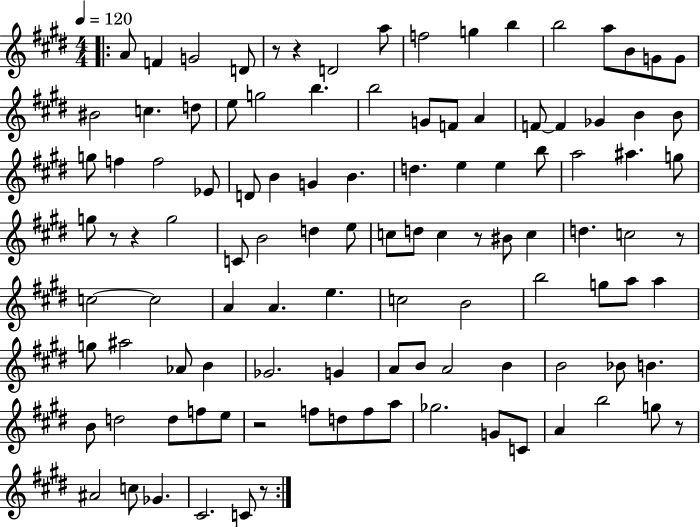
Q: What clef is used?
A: treble